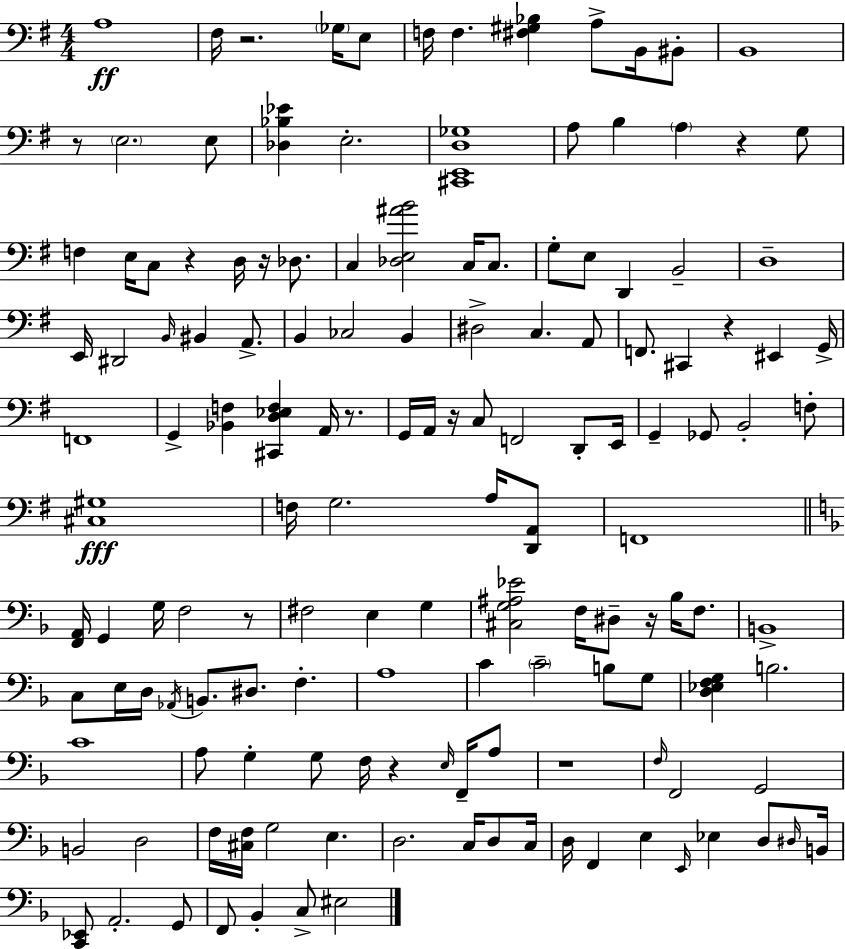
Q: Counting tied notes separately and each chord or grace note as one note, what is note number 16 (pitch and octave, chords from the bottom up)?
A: [C#2,E2,D3,Gb3]